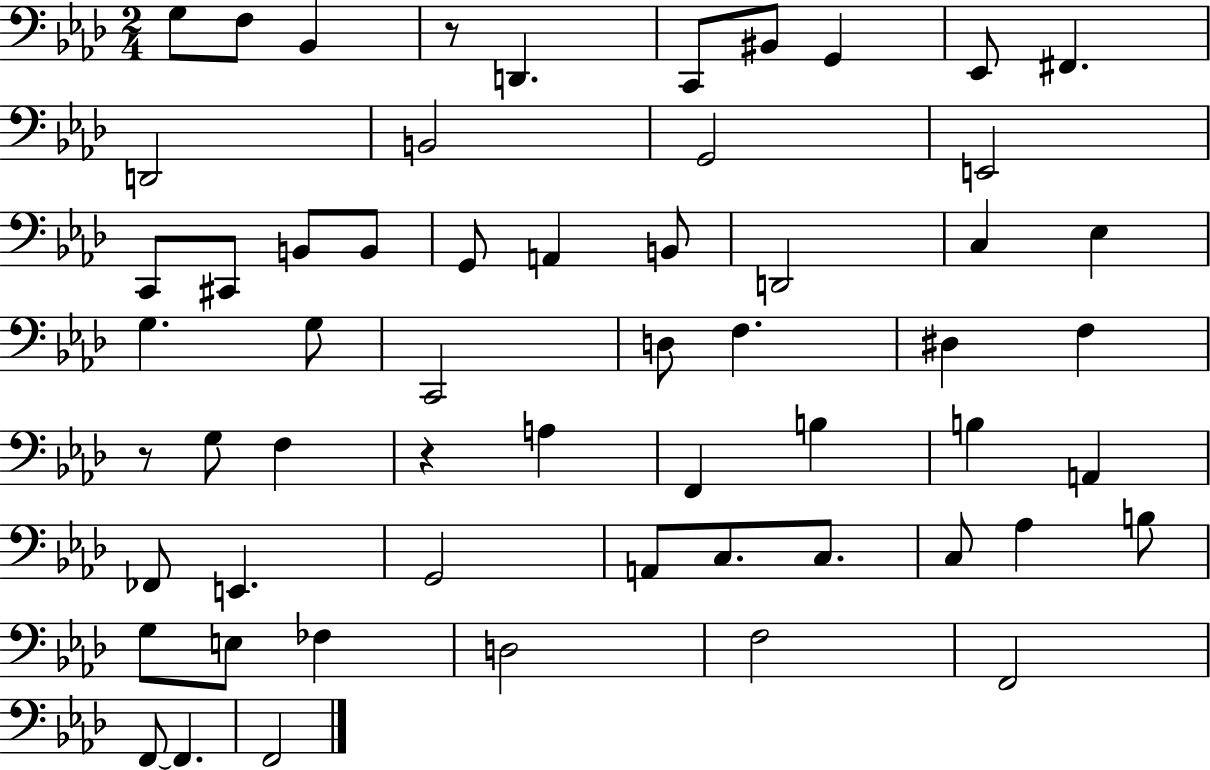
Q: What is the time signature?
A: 2/4